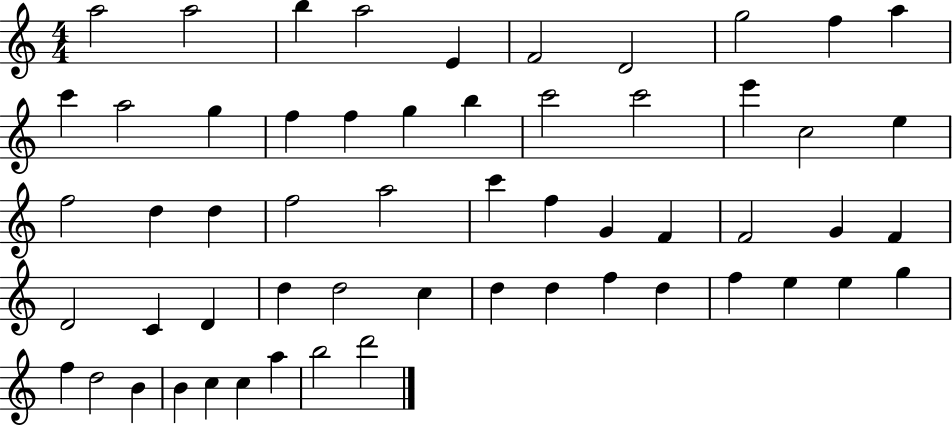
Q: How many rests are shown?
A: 0